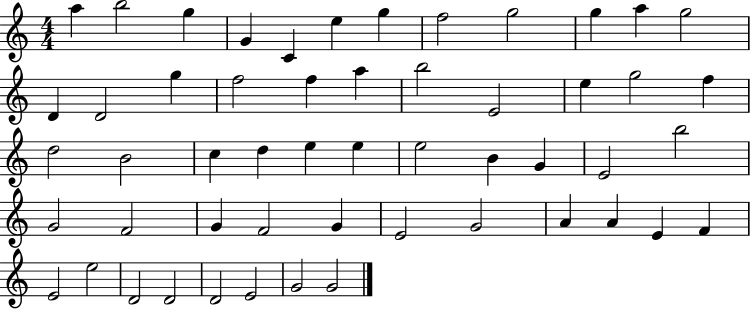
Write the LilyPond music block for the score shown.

{
  \clef treble
  \numericTimeSignature
  \time 4/4
  \key c \major
  a''4 b''2 g''4 | g'4 c'4 e''4 g''4 | f''2 g''2 | g''4 a''4 g''2 | \break d'4 d'2 g''4 | f''2 f''4 a''4 | b''2 e'2 | e''4 g''2 f''4 | \break d''2 b'2 | c''4 d''4 e''4 e''4 | e''2 b'4 g'4 | e'2 b''2 | \break g'2 f'2 | g'4 f'2 g'4 | e'2 g'2 | a'4 a'4 e'4 f'4 | \break e'2 e''2 | d'2 d'2 | d'2 e'2 | g'2 g'2 | \break \bar "|."
}